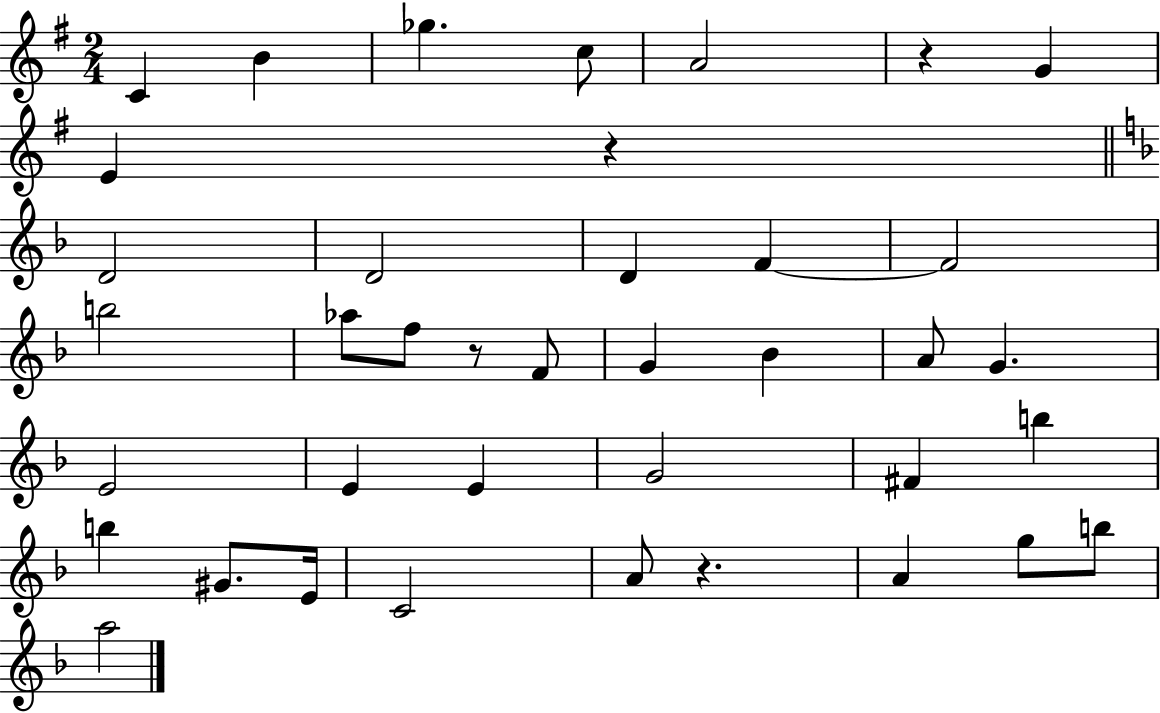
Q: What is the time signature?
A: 2/4